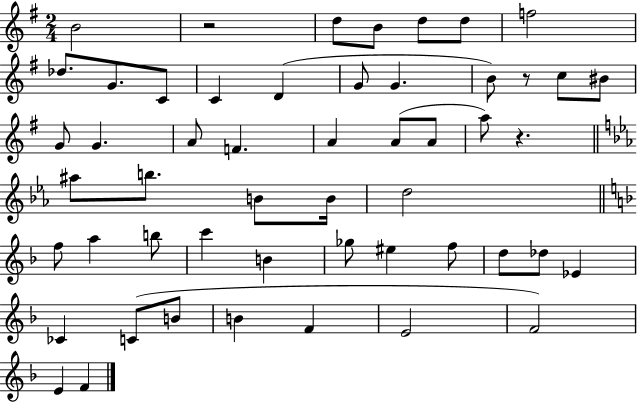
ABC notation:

X:1
T:
M:2/4
L:1/8
K:G
B4 | z4 | d B d d | =f4 |
_d3/2 G3/2 C | C2 (D2 | G G3 | B) z c ^B |
G G3 | A =F3 | A2 (A A | a) z3 ||
K:Eb
^a =b3/2 =B =B/2 | d4 ||
K:F
f a2 =b | c'2 =B2 | _g ^e2 f | d _d _E2 |
_C2 (=C =B | =B2 F2 | E4 | F4) |
E2 F2 |]